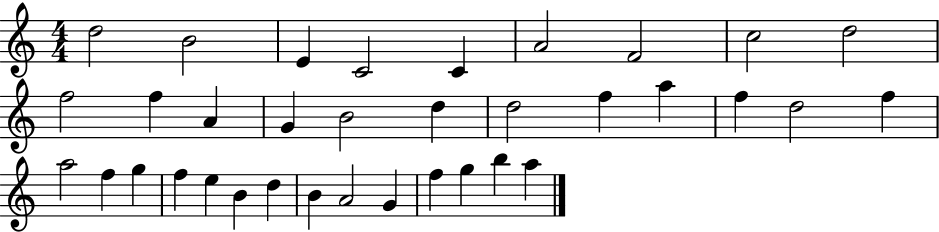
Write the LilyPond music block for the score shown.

{
  \clef treble
  \numericTimeSignature
  \time 4/4
  \key c \major
  d''2 b'2 | e'4 c'2 c'4 | a'2 f'2 | c''2 d''2 | \break f''2 f''4 a'4 | g'4 b'2 d''4 | d''2 f''4 a''4 | f''4 d''2 f''4 | \break a''2 f''4 g''4 | f''4 e''4 b'4 d''4 | b'4 a'2 g'4 | f''4 g''4 b''4 a''4 | \break \bar "|."
}